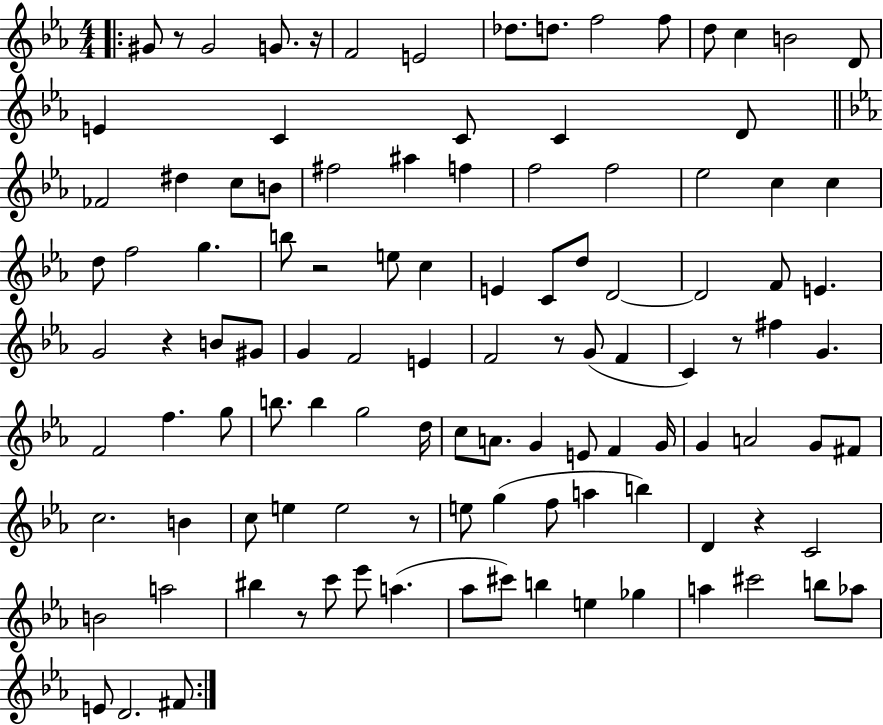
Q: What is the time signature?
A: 4/4